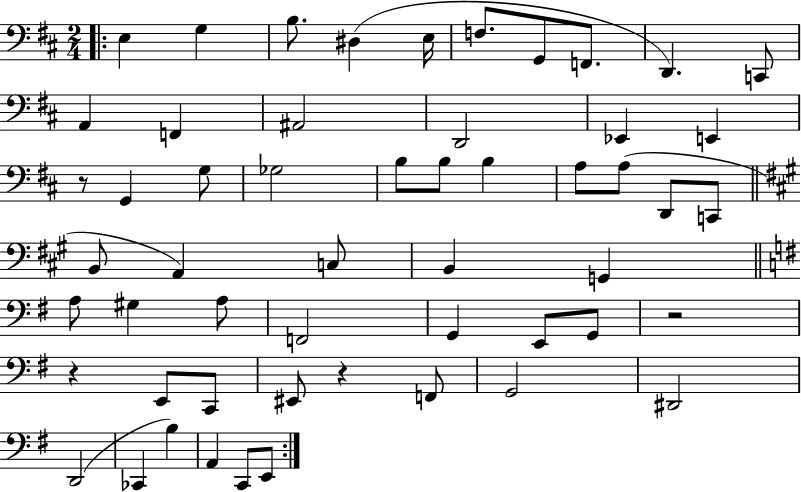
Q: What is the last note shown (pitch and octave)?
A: E2